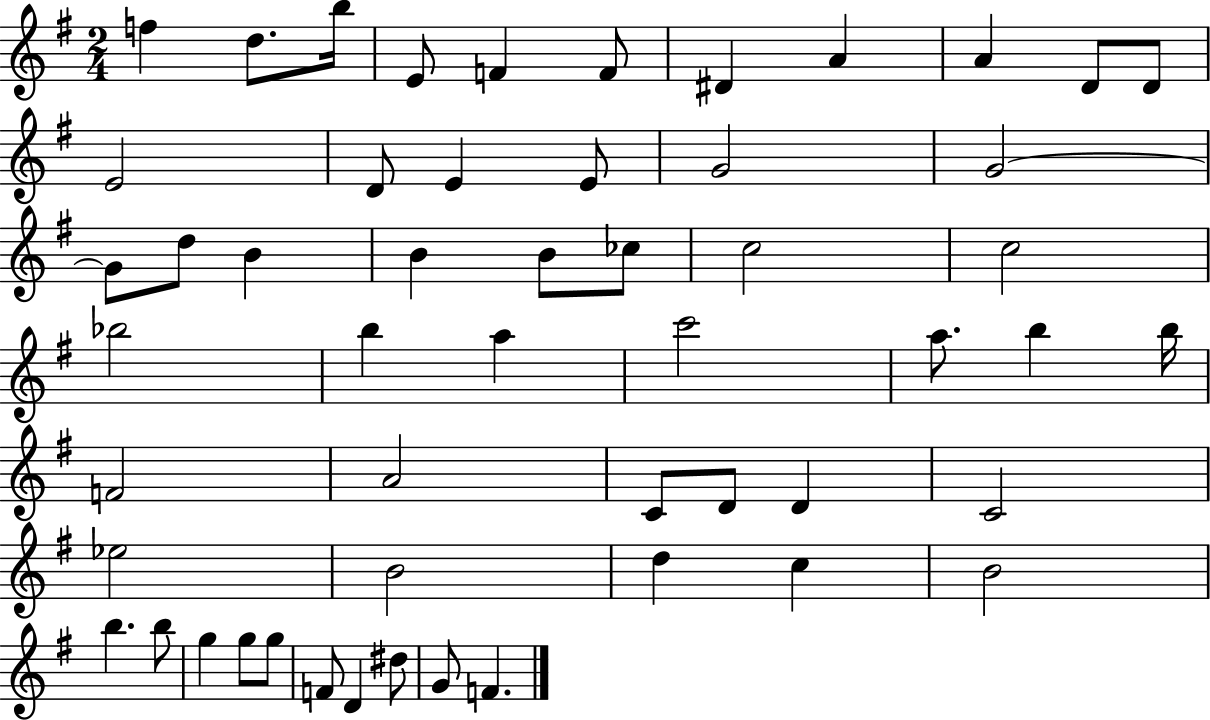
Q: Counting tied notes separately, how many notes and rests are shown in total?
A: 53